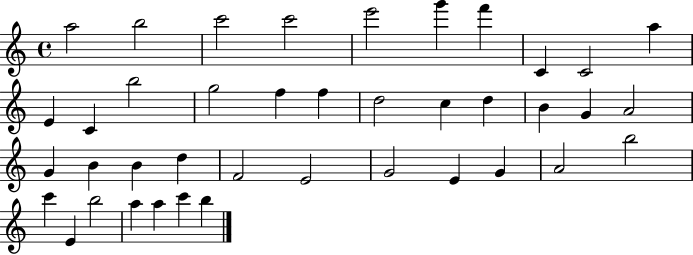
{
  \clef treble
  \time 4/4
  \defaultTimeSignature
  \key c \major
  a''2 b''2 | c'''2 c'''2 | e'''2 g'''4 f'''4 | c'4 c'2 a''4 | \break e'4 c'4 b''2 | g''2 f''4 f''4 | d''2 c''4 d''4 | b'4 g'4 a'2 | \break g'4 b'4 b'4 d''4 | f'2 e'2 | g'2 e'4 g'4 | a'2 b''2 | \break c'''4 e'4 b''2 | a''4 a''4 c'''4 b''4 | \bar "|."
}